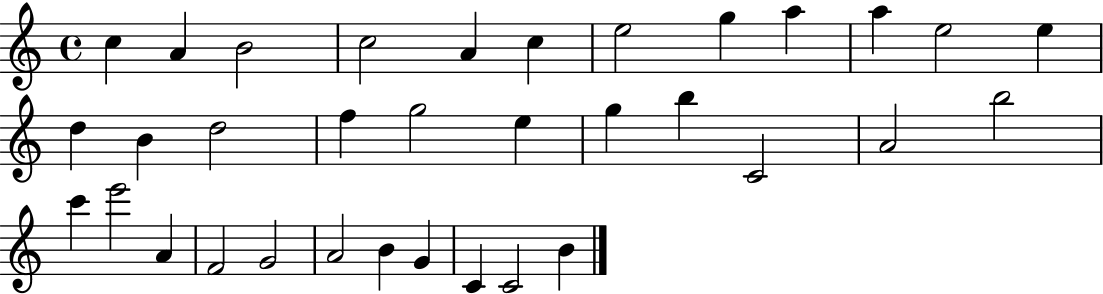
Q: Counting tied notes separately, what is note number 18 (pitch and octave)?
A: E5